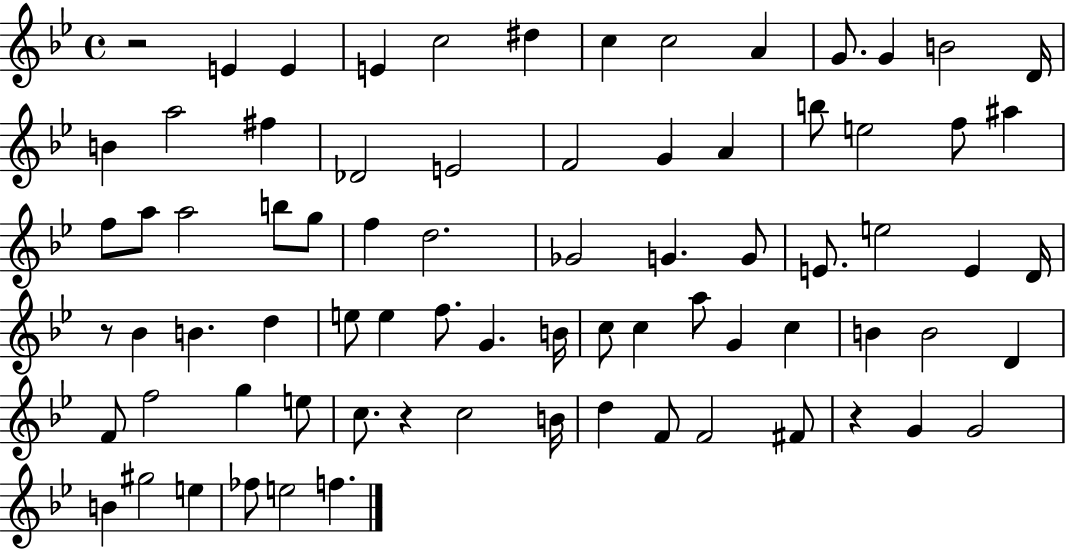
R/h E4/q E4/q E4/q C5/h D#5/q C5/q C5/h A4/q G4/e. G4/q B4/h D4/s B4/q A5/h F#5/q Db4/h E4/h F4/h G4/q A4/q B5/e E5/h F5/e A#5/q F5/e A5/e A5/h B5/e G5/e F5/q D5/h. Gb4/h G4/q. G4/e E4/e. E5/h E4/q D4/s R/e Bb4/q B4/q. D5/q E5/e E5/q F5/e. G4/q. B4/s C5/e C5/q A5/e G4/q C5/q B4/q B4/h D4/q F4/e F5/h G5/q E5/e C5/e. R/q C5/h B4/s D5/q F4/e F4/h F#4/e R/q G4/q G4/h B4/q G#5/h E5/q Fb5/e E5/h F5/q.